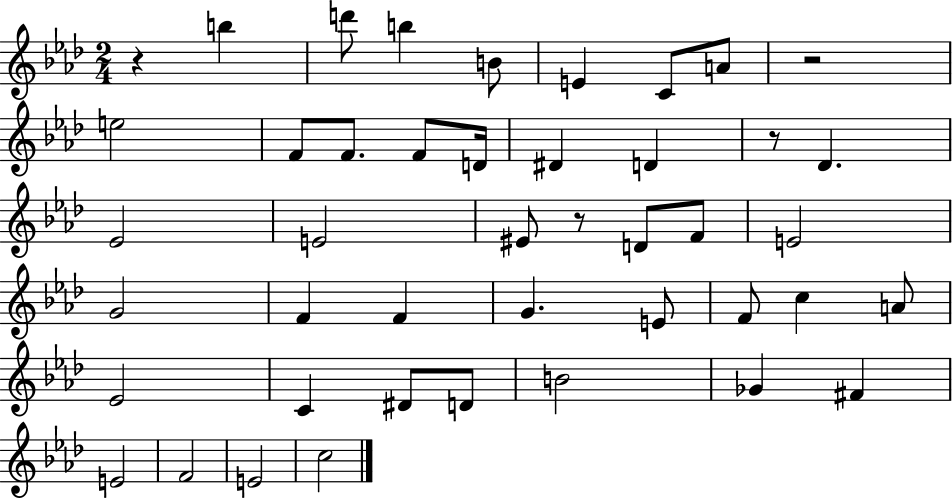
R/q B5/q D6/e B5/q B4/e E4/q C4/e A4/e R/h E5/h F4/e F4/e. F4/e D4/s D#4/q D4/q R/e Db4/q. Eb4/h E4/h E#4/e R/e D4/e F4/e E4/h G4/h F4/q F4/q G4/q. E4/e F4/e C5/q A4/e Eb4/h C4/q D#4/e D4/e B4/h Gb4/q F#4/q E4/h F4/h E4/h C5/h